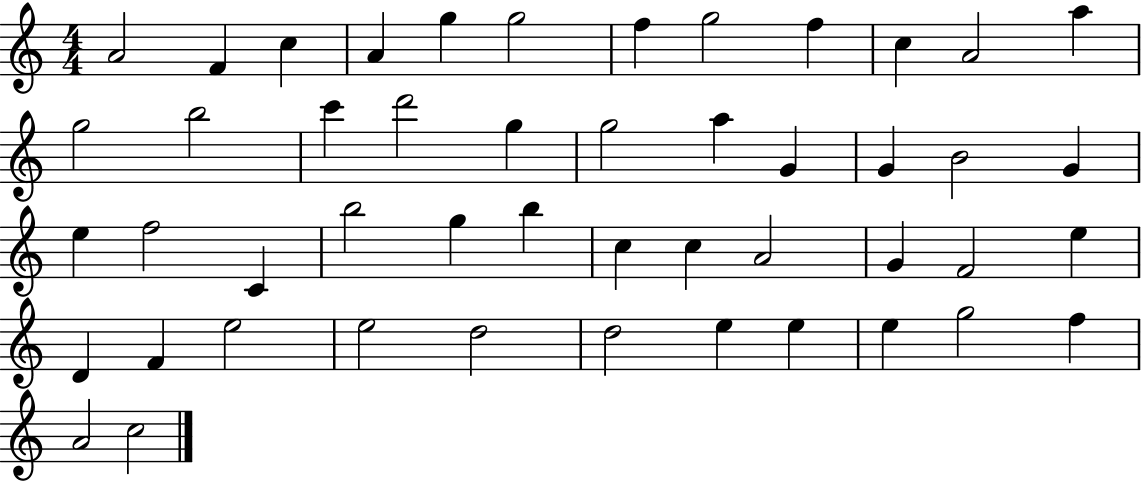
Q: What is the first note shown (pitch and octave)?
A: A4